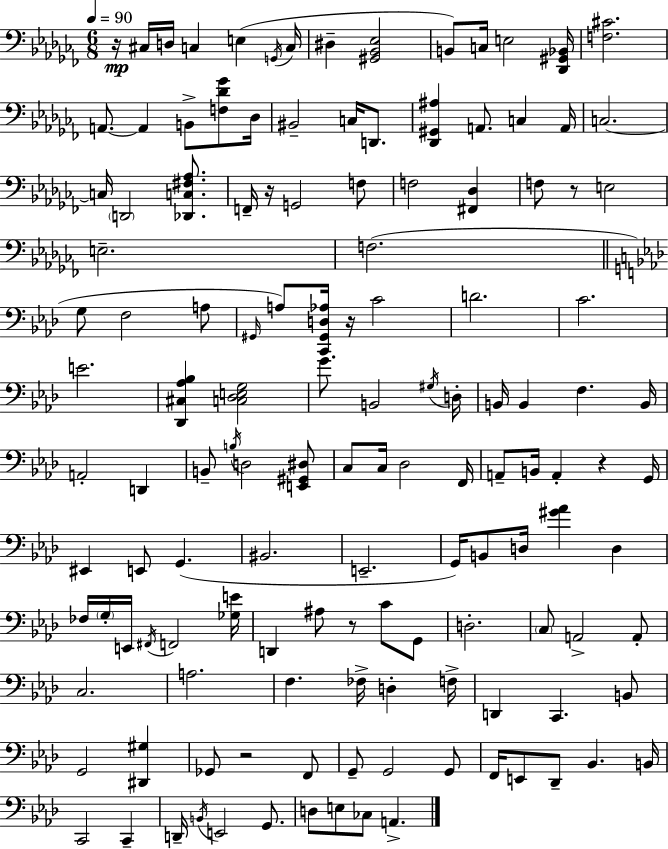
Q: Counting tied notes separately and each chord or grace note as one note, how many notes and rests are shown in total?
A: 134